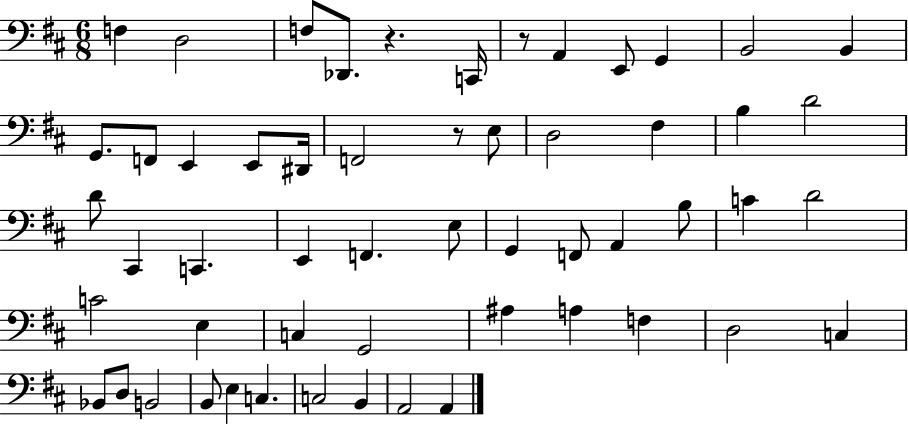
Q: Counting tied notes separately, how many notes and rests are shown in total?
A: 55